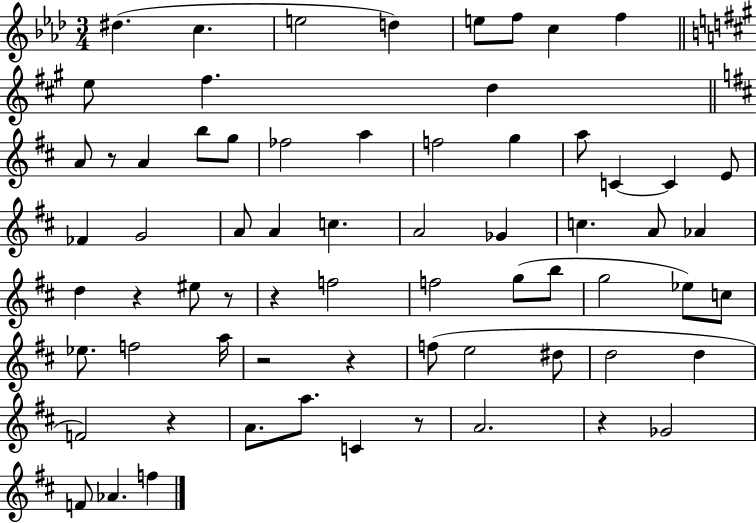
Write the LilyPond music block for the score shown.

{
  \clef treble
  \numericTimeSignature
  \time 3/4
  \key aes \major
  dis''4.( c''4. | e''2 d''4) | e''8 f''8 c''4 f''4 | \bar "||" \break \key a \major e''8 fis''4. d''4 | \bar "||" \break \key b \minor a'8 r8 a'4 b''8 g''8 | fes''2 a''4 | f''2 g''4 | a''8 c'4~ c'4 e'8 | \break fes'4 g'2 | a'8 a'4 c''4. | a'2 ges'4 | c''4. a'8 aes'4 | \break d''4 r4 eis''8 r8 | r4 f''2 | f''2 g''8( b''8 | g''2 ees''8) c''8 | \break ees''8. f''2 a''16 | r2 r4 | f''8( e''2 dis''8 | d''2 d''4 | \break f'2) r4 | a'8. a''8. c'4 r8 | a'2. | r4 ges'2 | \break f'8 aes'4. f''4 | \bar "|."
}